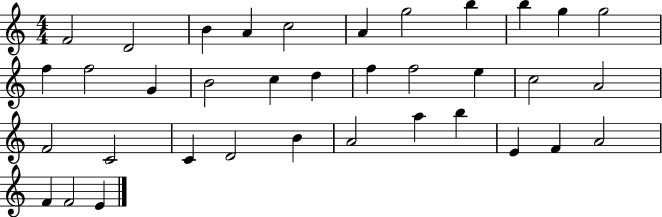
X:1
T:
M:4/4
L:1/8
K:C
F4 D4 | B2 A2 c4 | A2 g4 b2 | b2 g2 g4 |
f2 f4 G2 | B4 c2 d2 | f2 f4 e2 | c4 A4 |
F4 C4 | C2 D4 B2 | A4 a2 b2 | E2 F2 A4 |
F2 F4 E2 |]